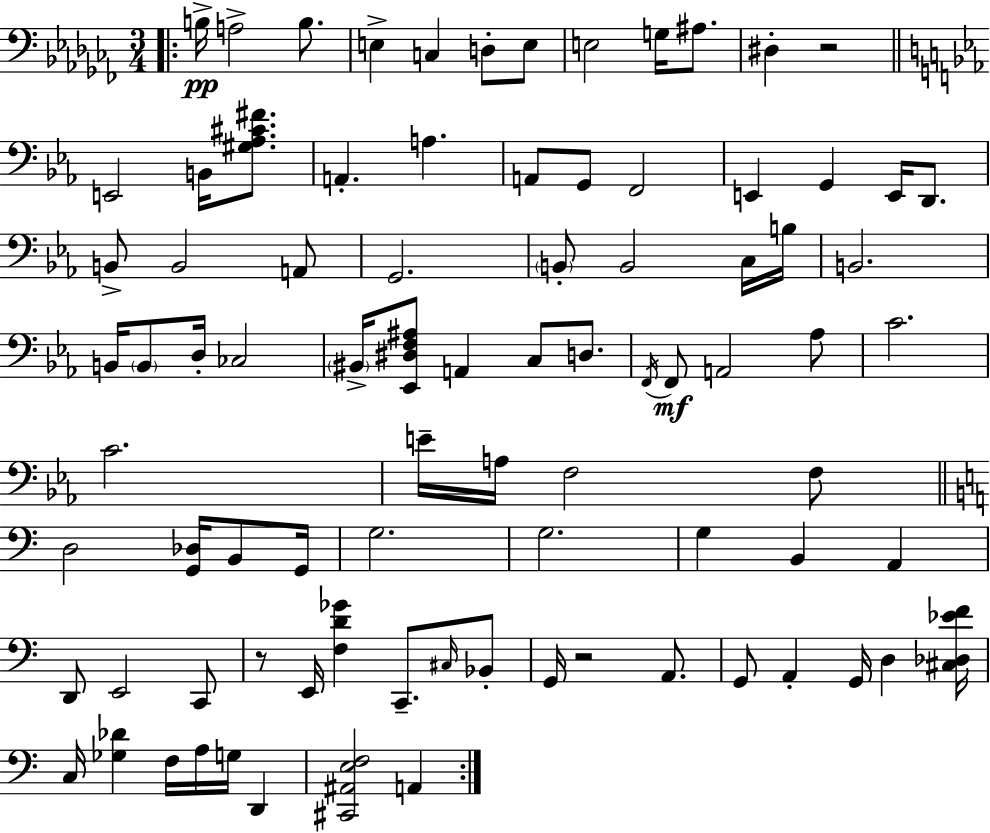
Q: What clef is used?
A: bass